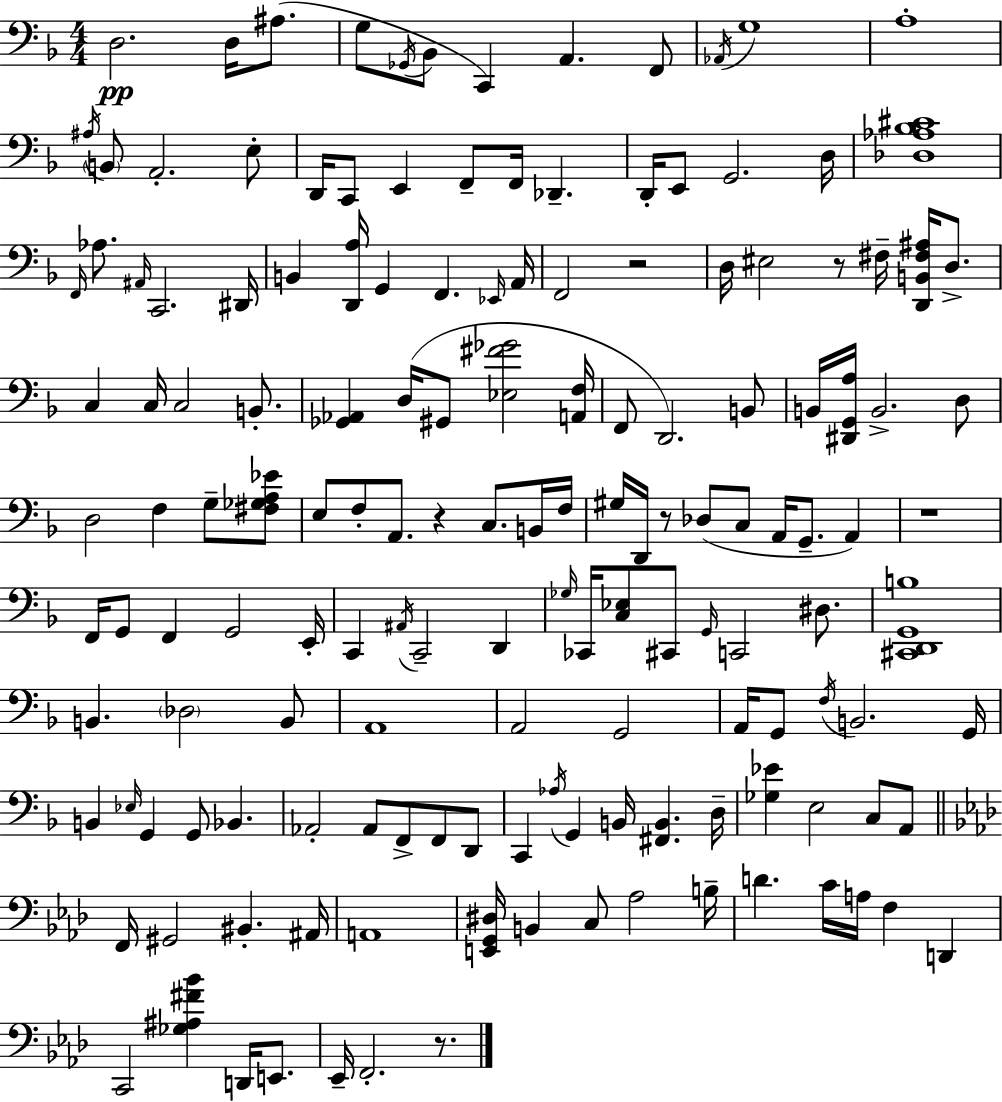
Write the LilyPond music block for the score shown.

{
  \clef bass
  \numericTimeSignature
  \time 4/4
  \key d \minor
  d2.\pp d16 ais8.( | g8 \acciaccatura { ges,16 } bes,8 c,4) a,4. f,8 | \acciaccatura { aes,16 } g1 | a1-. | \break \acciaccatura { ais16 } \parenthesize b,8 a,2.-. e8-. | d,16 c,8 e,4 f,8-- f,16 des,4.-- | d,16-. e,8 g,2. d16 | <des aes bes cis'>1 | \break \grace { f,16 } aes8. \grace { ais,16 } c,2. dis,16 | b,4 <d, a>16 g,4 f,4. \grace { ees,16 } a,16 | f,2 r2 | d16 eis2 r8 fis16-- <d, b, fis ais>16 d8.-> | \break c4 c16 c2 b,8.-. | <ges, aes,>4 d16( gis,8 <ees fis' ges'>2 <a, f>16 | f,8 d,2.) b,8 | b,16 <dis, g, a>16 b,2.-> d8 | \break d2 f4 g8-- <fis ges a ees'>8 | e8 f8-. a,8. r4 c8. b,16 f16 | gis16 d,16 r8 des8( c8 a,16 g,8.-- a,4) | r1 | \break f,16 g,8 f,4 g,2 e,16-. | c,4 \acciaccatura { ais,16 } c,2-- d,4 | \grace { ges16 } ces,16 <c ees>8 cis,8 \grace { g,16 } c,2 dis8. | <cis, d, g, b>1 | \break b,4. \parenthesize des2 b,8 | a,1 | a,2 g,2 | a,16 g,8 \acciaccatura { f16 } b,2. g,16 | \break b,4 \grace { ees16 } g,4 g,8 bes,4. | aes,2-. aes,8 f,8-> f,8 d,8 | c,4 \acciaccatura { aes16 } g,4 b,16 <fis, b,>4. d16-- | <ges ees'>4 e2 c8 a,8 | \break \bar "||" \break \key aes \major f,16 gis,2 bis,4.-. ais,16 | a,1 | <e, g, dis>16 b,4 c8 aes2 b16-- | d'4. c'16 a16 f4 d,4 | \break c,2 <ges ais fis' bes'>4 d,16 e,8. | ees,16-- f,2.-. r8. | \bar "|."
}